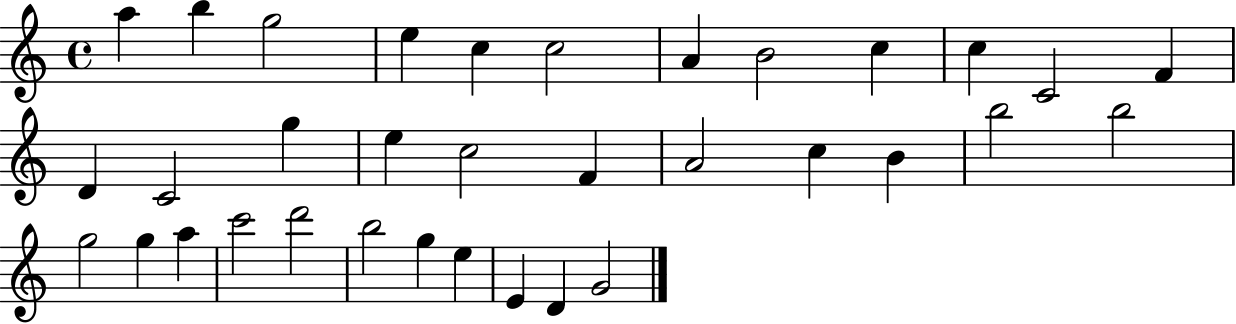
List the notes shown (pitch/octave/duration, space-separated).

A5/q B5/q G5/h E5/q C5/q C5/h A4/q B4/h C5/q C5/q C4/h F4/q D4/q C4/h G5/q E5/q C5/h F4/q A4/h C5/q B4/q B5/h B5/h G5/h G5/q A5/q C6/h D6/h B5/h G5/q E5/q E4/q D4/q G4/h